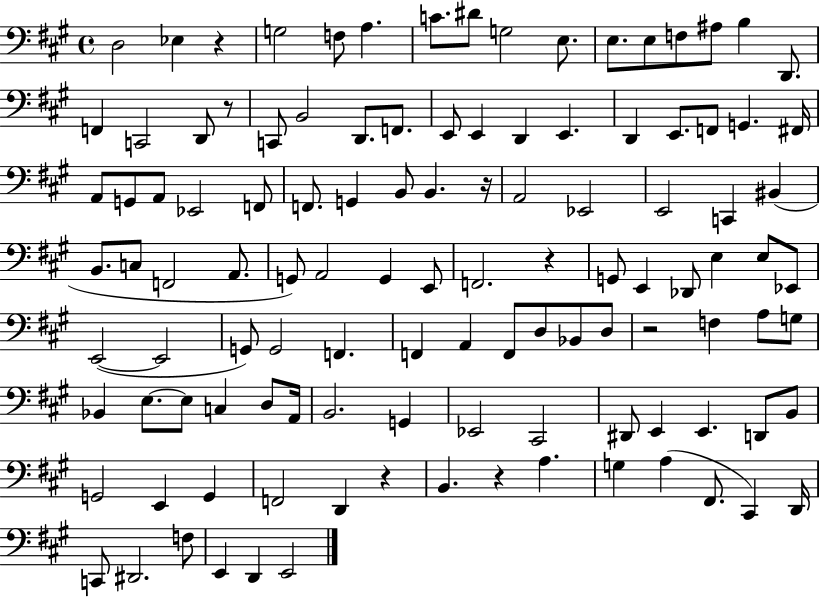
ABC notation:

X:1
T:
M:C
L:1/8
K:A clef=bass
D,4 _E,2 z2 | =G,4 =F, A,3 | =C3/2 ^D =G,4 E,3/2 | E,3/2 E, =F, ^A, B,2 D,,3/2 |
=F,,2 =C,,4 D,, z | =C,, B,,4 D,,3/2 =F,,3/2 | E,, E,,2 D,,2 E,,3 | D,,2 E,,3/2 =F,, =G,,3 ^F,,/2 |
A,, =G,, A,, _E,,4 =F,, | =F,,3/2 =G,,2 B,, B,,3 z/2 | A,,4 _E,,4 | E,,4 =C,,2 (^B,,2 |
B,,3/2 =C, =F,,4 A,,3/2 | =G,,) A,,4 =G,,2 E,, | =F,,6 z2 | =G,, E,,2 _D,, E,2 E, _E,, |
(E,,4- E,,4 | =G,,) =G,,4 =F,,3 | =F,,2 A,,2 =F,, D, _B,, D, | z4 =F,2 A, =G, |
_B,,2 E,3/2- E, =C,2 D, A,,/2 | B,,6 =G,,2 | _E,,4 C,,4 | ^D,, E,,2 E,,3 =D,, B,, |
=G,,4 E,,2 =G,,2 | =F,,4 D,,2 z2 | B,,3 z2 A,3 | =G,2 (A,2 F,,3/2 C,,2) D,,/2 |
=C,, ^D,,6 =F, | E,,2 D,,2 E,,4 |]